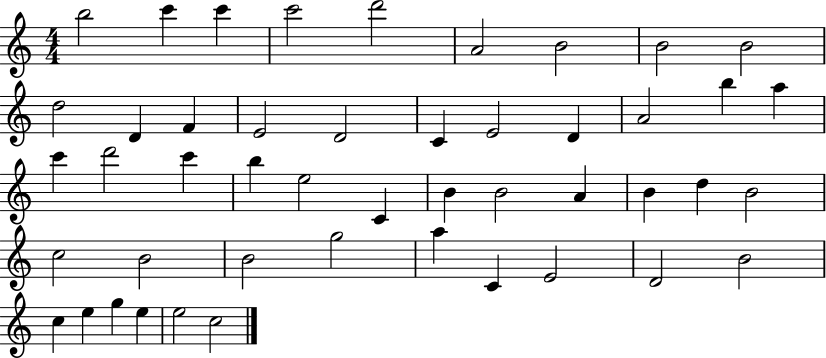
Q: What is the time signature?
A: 4/4